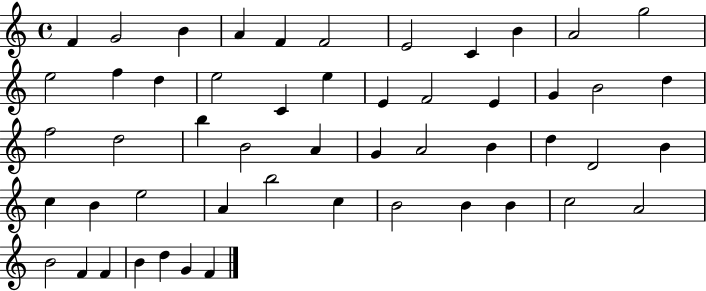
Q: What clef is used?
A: treble